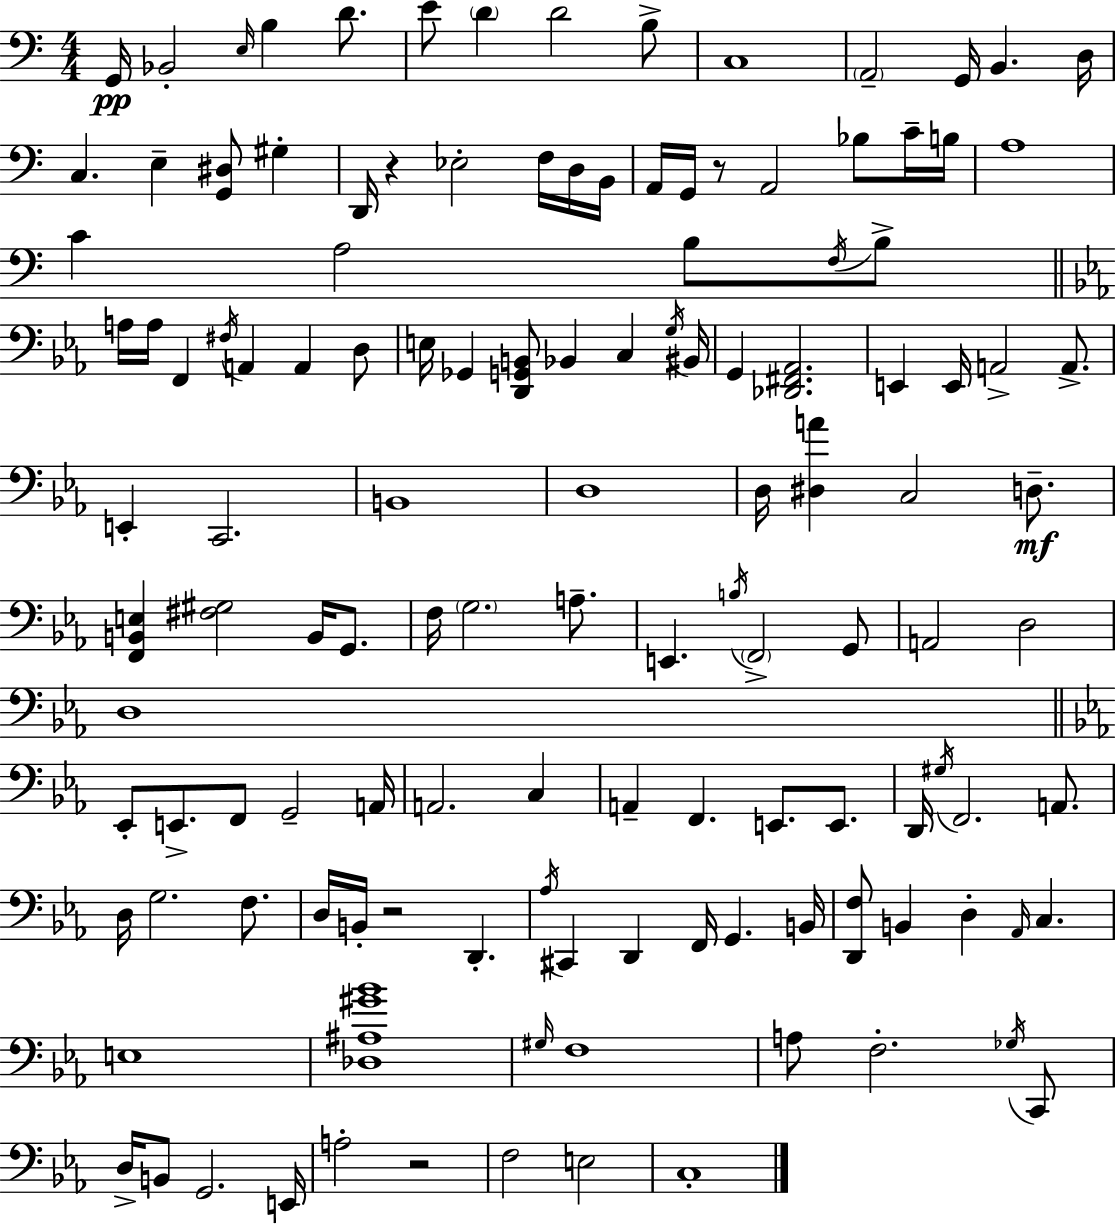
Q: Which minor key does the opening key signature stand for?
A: A minor